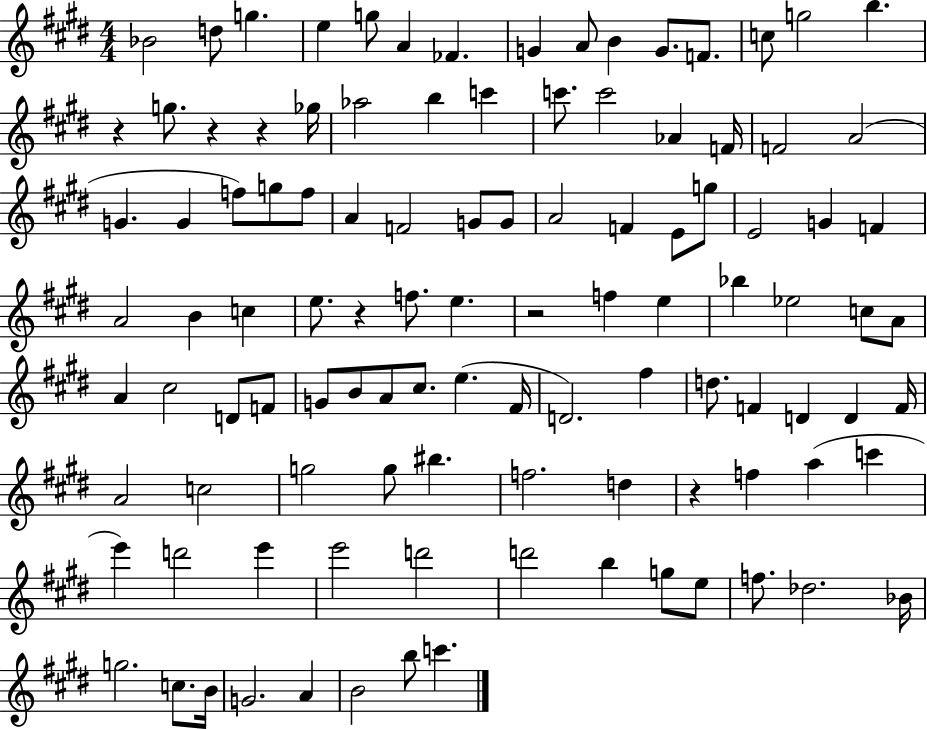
Bb4/h D5/e G5/q. E5/q G5/e A4/q Fb4/q. G4/q A4/e B4/q G4/e. F4/e. C5/e G5/h B5/q. R/q G5/e. R/q R/q Gb5/s Ab5/h B5/q C6/q C6/e. C6/h Ab4/q F4/s F4/h A4/h G4/q. G4/q F5/e G5/e F5/e A4/q F4/h G4/e G4/e A4/h F4/q E4/e G5/e E4/h G4/q F4/q A4/h B4/q C5/q E5/e. R/q F5/e. E5/q. R/h F5/q E5/q Bb5/q Eb5/h C5/e A4/e A4/q C#5/h D4/e F4/e G4/e B4/e A4/e C#5/e. E5/q. F#4/s D4/h. F#5/q D5/e. F4/q D4/q D4/q F4/s A4/h C5/h G5/h G5/e B#5/q. F5/h. D5/q R/q F5/q A5/q C6/q E6/q D6/h E6/q E6/h D6/h D6/h B5/q G5/e E5/e F5/e. Db5/h. Bb4/s G5/h. C5/e. B4/s G4/h. A4/q B4/h B5/e C6/q.